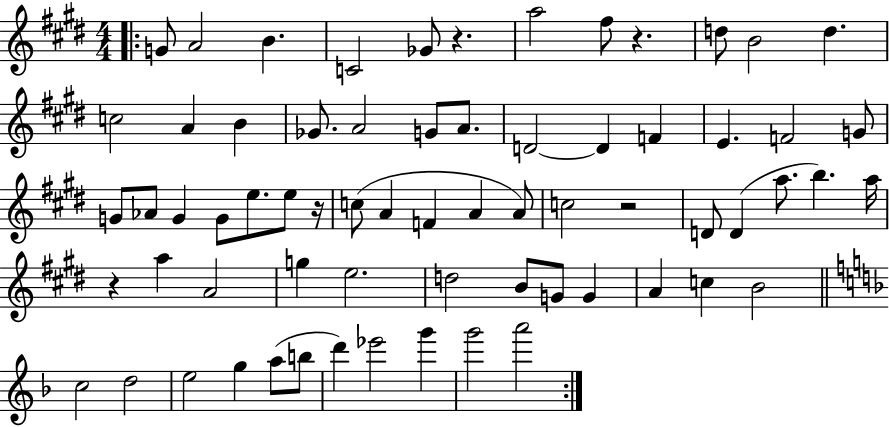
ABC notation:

X:1
T:
M:4/4
L:1/8
K:E
|: =G A4 B3 | =C4 _G z3 | a4 f z3 | =d B4 =d3 |
=c4 A2 B2 | _G3/2 A4 =G A3/2 | =D4- =D2 =F2 | E3 =F4 =G |
=G _A =G2 =G e3/2 e z/2 | (=c A2 =F2 A2 A) | =c4 z4 | =D (=D2 a3/2 b3) a/2 |
z2 a2 A4 | =g2 e6 | =d4 B =G =G2 | A2 =c2 B4 ||
K:F
c4 d4 | e4 g2 (a =b | d'2) _e'4 g'2 | g'4 a'4 :|